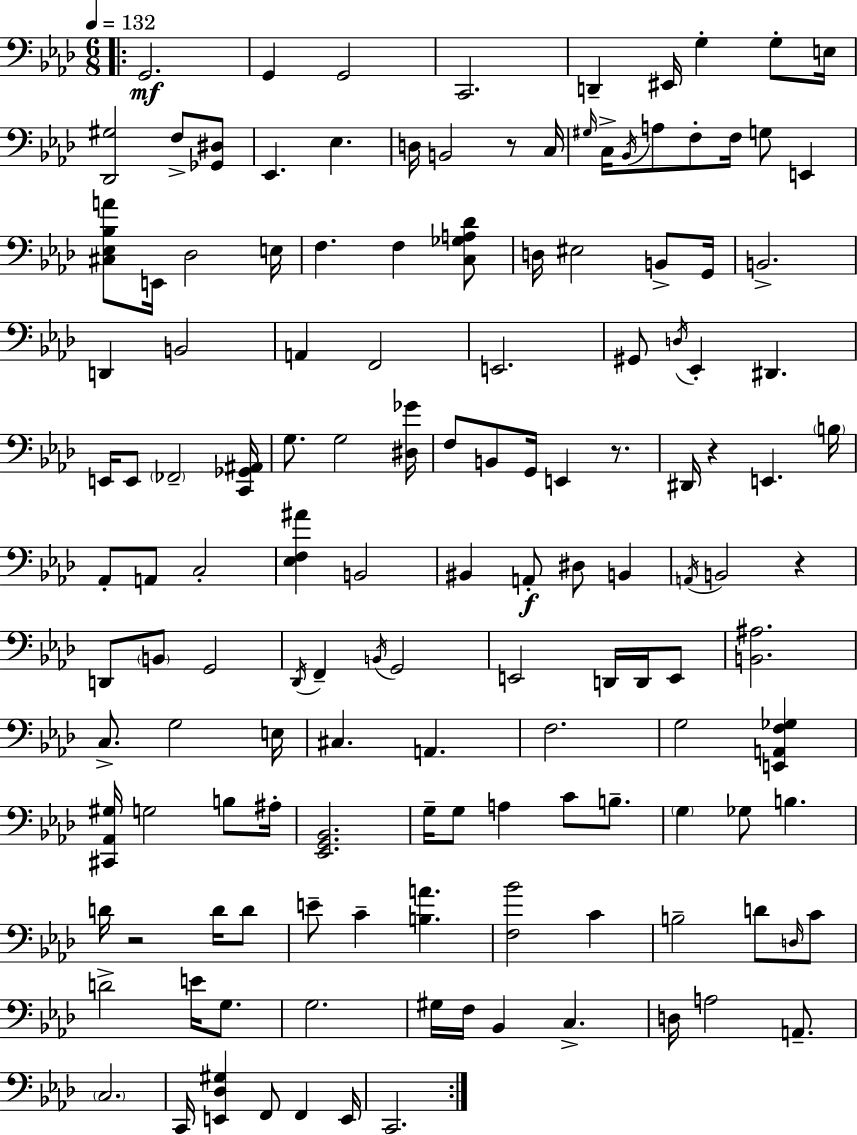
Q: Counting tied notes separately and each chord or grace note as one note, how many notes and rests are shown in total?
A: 139